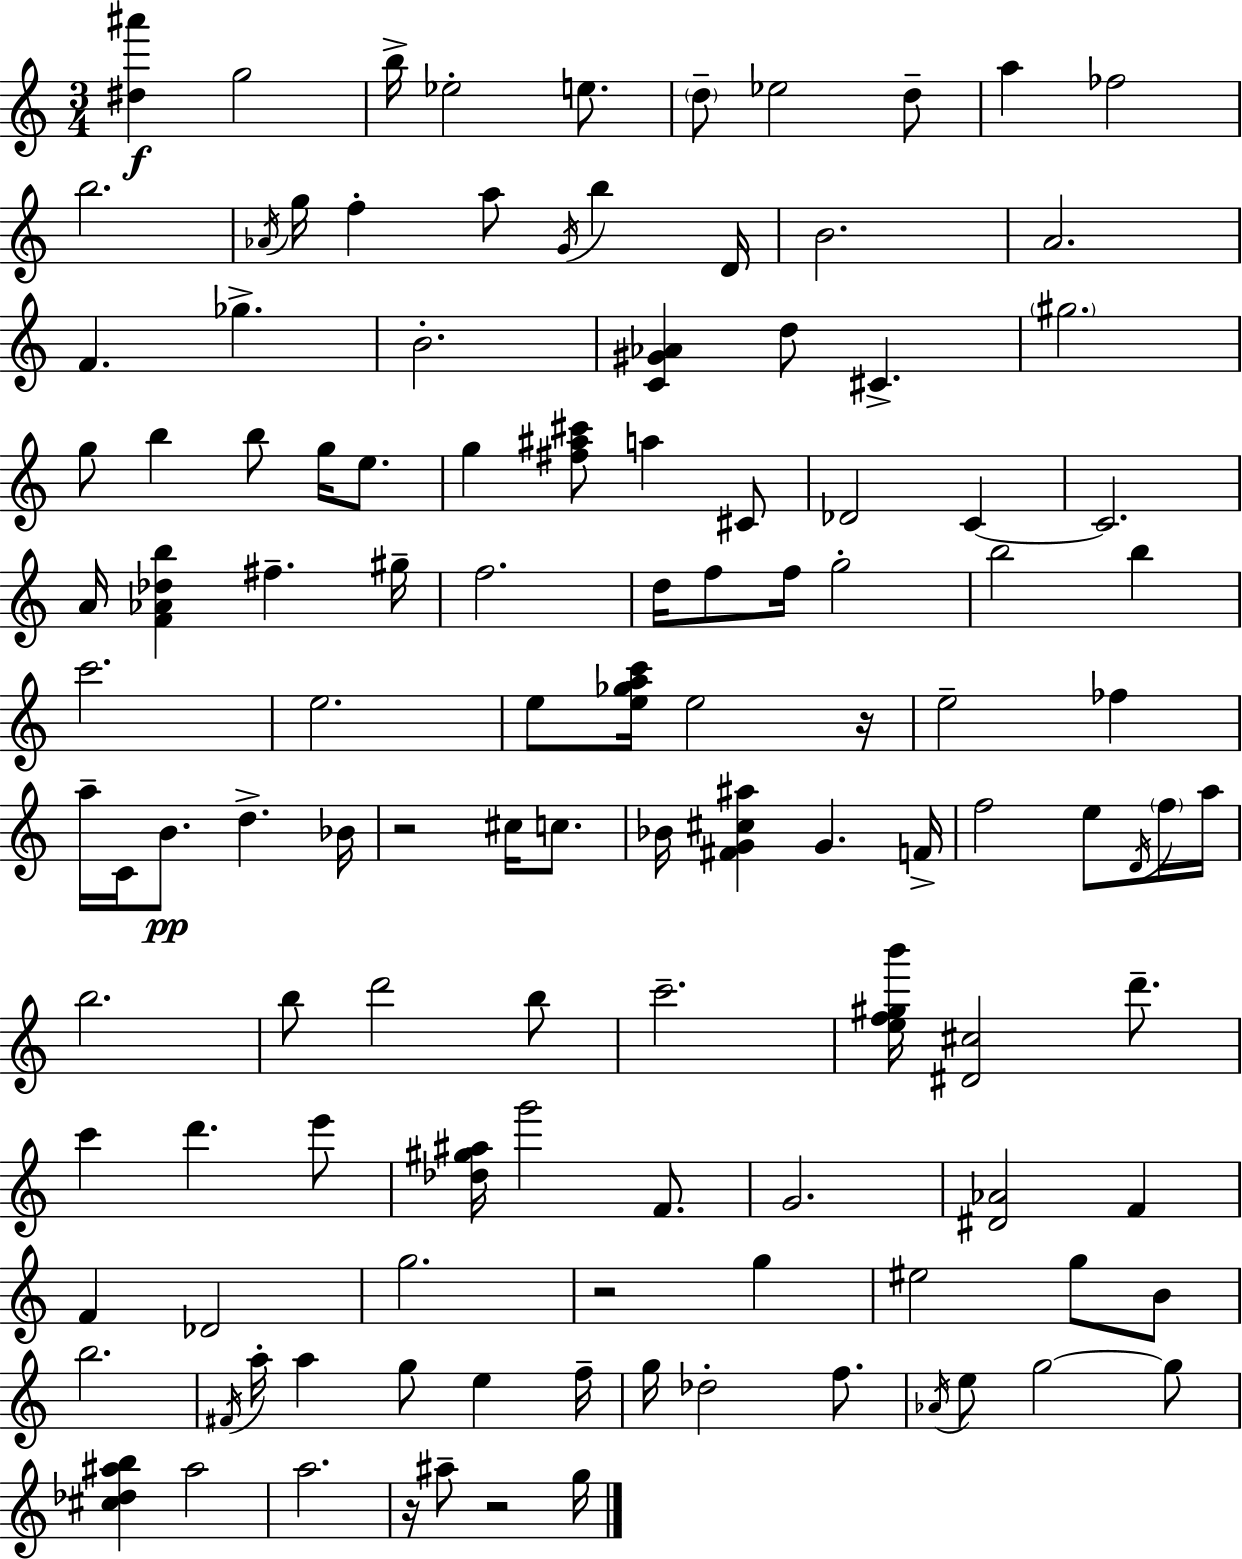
X:1
T:
M:3/4
L:1/8
K:Am
!f![^d^a']2 g4 | !accent!b/2 ._e4 =e3/2 | !tenuto!d _e4 !tenuto!d | a2 _f4 |
b6 | {/_A/2} g/2 .f2 =a {/G/2} b2 D/2 | B6 | A6 |
F3 !accent!_g3 | .B6 | [C^G_A]2 d !accent!^C3 | ^g6 |
g b2 b g/2 e3/2 | g2 [^f^a^c'] =a2 ^C | _D4 C2- | C6 |
A/2 [F_A_db]2 !tenuto!^f3 !tenuto!^g/2 | f6 | d/2 f f/2 .g4 | b4 b2 |
c'6 | e6 | e [e_gac']/2 e4 z/2 | !tenuto!e4 _f2 |
!tenuto!a/2 C/2 !pp!B3/2 !accent!d3 _B/2 | z4 ^c/2 =c3/2 | _B/2 [^FG^c^a]2 G3 !accent!=F/2 | f4 e {/D/2} f/2 a/2 |
b6 | b d'4 b | !tenuto!c'6 | [ef^gb']/2 [^D^c]4 !tenuto!=d'3/2 |
c'2 d'3 e' | [_d^g^a]/2 =g'4 F3/2 | G6 | [^D_A]4 F2 |
F2 _D4 | g6 | z4 g2 | ^e4 g B |
b6 | {/^F/2} .a/2 a2 g e2 !tenuto!=f/2 | g/2 ._d4 f3/2 | {/_A/2} e g4- g |
[^c_d^ab]2 ^a4 | a6 | z/2 !tenuto!^a z4 g/2 |]